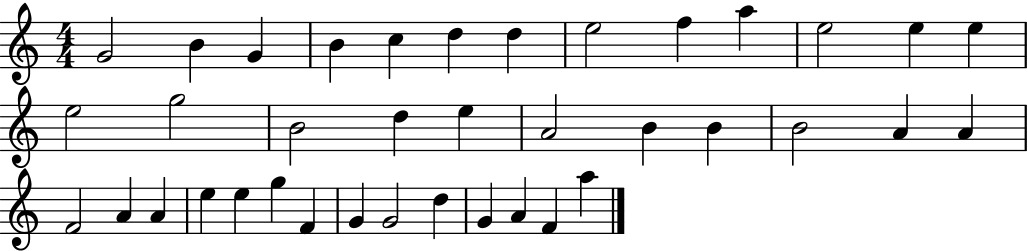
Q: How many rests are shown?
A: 0